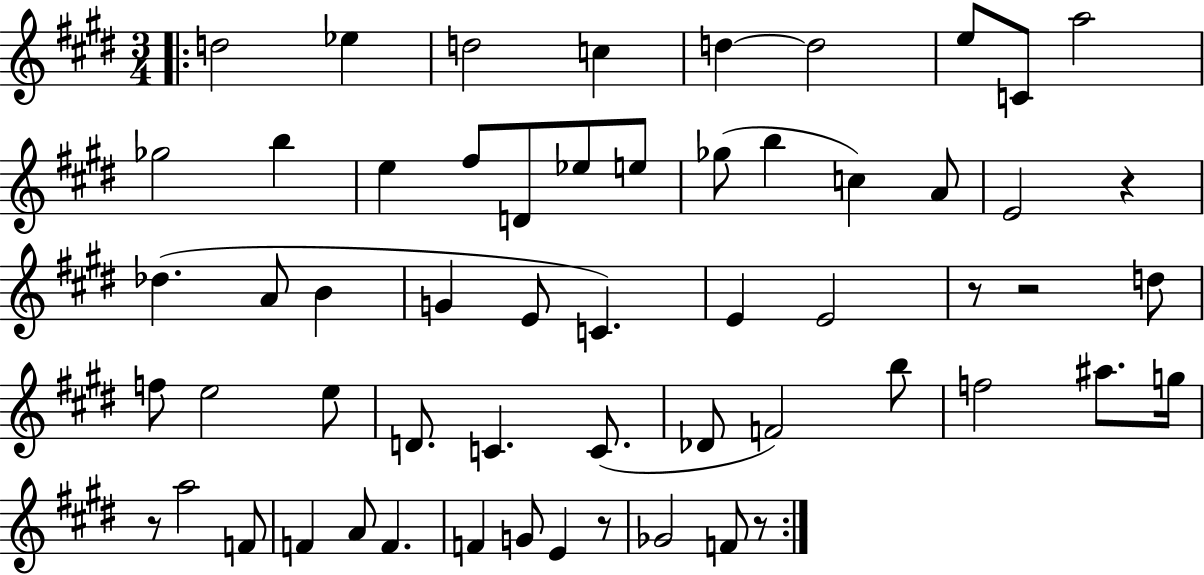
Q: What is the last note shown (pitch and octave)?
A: F4